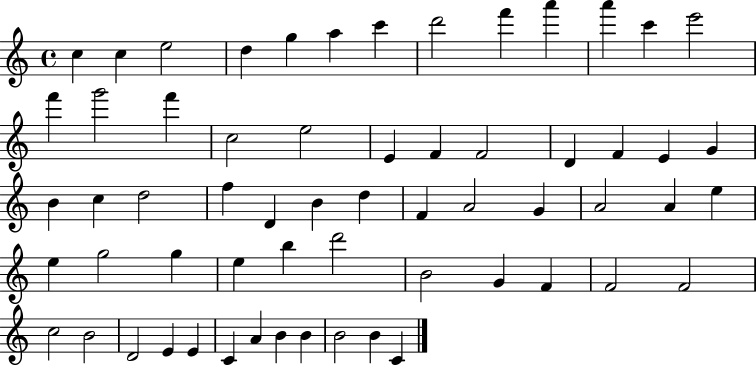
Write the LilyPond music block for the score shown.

{
  \clef treble
  \time 4/4
  \defaultTimeSignature
  \key c \major
  c''4 c''4 e''2 | d''4 g''4 a''4 c'''4 | d'''2 f'''4 a'''4 | a'''4 c'''4 e'''2 | \break f'''4 g'''2 f'''4 | c''2 e''2 | e'4 f'4 f'2 | d'4 f'4 e'4 g'4 | \break b'4 c''4 d''2 | f''4 d'4 b'4 d''4 | f'4 a'2 g'4 | a'2 a'4 e''4 | \break e''4 g''2 g''4 | e''4 b''4 d'''2 | b'2 g'4 f'4 | f'2 f'2 | \break c''2 b'2 | d'2 e'4 e'4 | c'4 a'4 b'4 b'4 | b'2 b'4 c'4 | \break \bar "|."
}